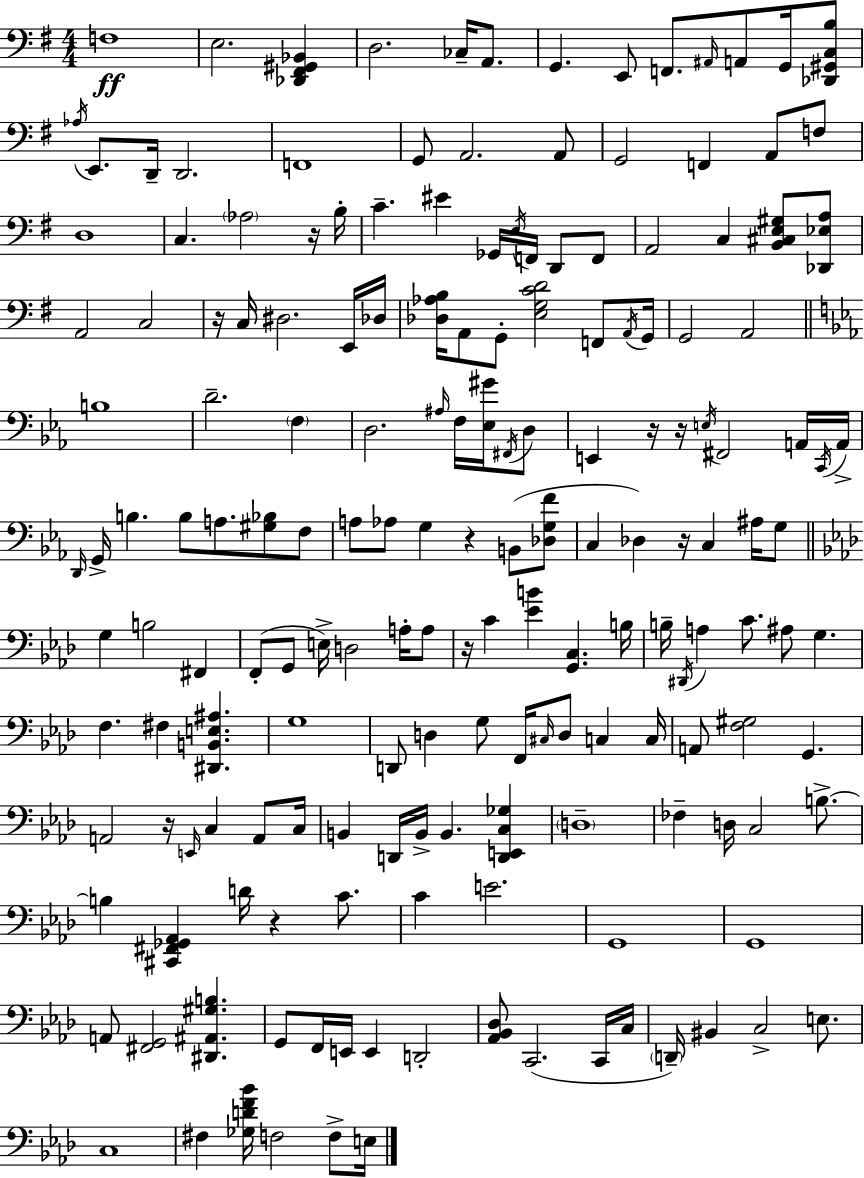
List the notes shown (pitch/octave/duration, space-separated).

F3/w E3/h. [Db2,F#2,G#2,Bb2]/q D3/h. Cb3/s A2/e. G2/q. E2/e F2/e. {A#2/s} A2/e G2/s [Db2,G#2,C3,B3]/e {Ab3/s} E2/e. D2/s D2/h. F2/w G2/e A2/h. A2/e G2/h F2/q A2/e F3/e D3/w C3/q. Ab3/h R/s B3/s C4/q. E#4/q Gb2/s {E3/s} F2/s D2/e F2/e A2/h C3/q [B2,C#3,E3,G#3]/e [Db2,Eb3,A3]/e A2/h C3/h R/s C3/s D#3/h. E2/s Db3/s [Db3,Ab3,B3]/s A2/e G2/e [E3,G3,C4,D4]/h F2/e {A2/s} G2/s G2/h A2/h B3/w D4/h. F3/q D3/h. {A#3/s} F3/s [Eb3,G#4]/s {F#2/s} D3/e E2/q R/s R/s {E3/s} F#2/h A2/s {C2/s} A2/s {D2/s} G2/s B3/q. B3/e A3/e. [G#3,Bb3]/e F3/e A3/e Ab3/e G3/q R/q B2/e [Db3,G3,F4]/e C3/q Db3/q R/s C3/q A#3/s G3/e G3/q B3/h F#2/q F2/e G2/e E3/s D3/h A3/s A3/e R/s C4/q [Eb4,B4]/q [G2,C3]/q. B3/s B3/s {D#2/s} A3/q C4/e. A#3/e G3/q. F3/q. F#3/q [D#2,B2,E3,A#3]/q. G3/w D2/e D3/q G3/e F2/s {C#3/s} D3/e C3/q C3/s A2/e [F3,G#3]/h G2/q. A2/h R/s {E2/s} C3/q A2/e C3/s B2/q D2/s B2/s B2/q. [D2,E2,C3,Gb3]/q D3/w Fb3/q D3/s C3/h B3/e. B3/q [C#2,F#2,Gb2,Ab2]/q D4/s R/q C4/e. C4/q E4/h. G2/w G2/w A2/e [F#2,G2]/h [D#2,A#2,G#3,B3]/q. G2/e F2/s E2/s E2/q D2/h [Ab2,Bb2,Db3]/e C2/h. C2/s C3/s D2/s B#2/q C3/h E3/e. C3/w F#3/q [Gb3,D4,F4,Bb4]/s F3/h F3/e E3/s